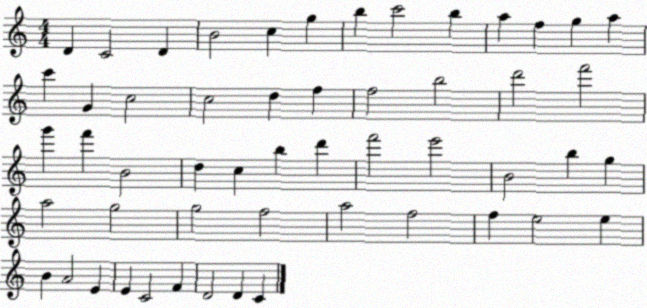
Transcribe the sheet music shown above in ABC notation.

X:1
T:
M:4/4
L:1/8
K:C
D2 C4 D2 | B4 c2 g2 | b2 c'4 b2 | a2 f2 g2 a2 |
c'2 G2 c4 | c4 d2 f2 | f4 b4 | d'4 f'4 |
g'2 f'2 B4 | d2 c2 b2 d'2 | f'4 e'4 | B4 b2 g2 |
a4 g4 | g4 f4 | a4 f4 | f2 e4 e2 |
B2 A4 E2 | E2 C4 F2 | D4 D2 C2 |]